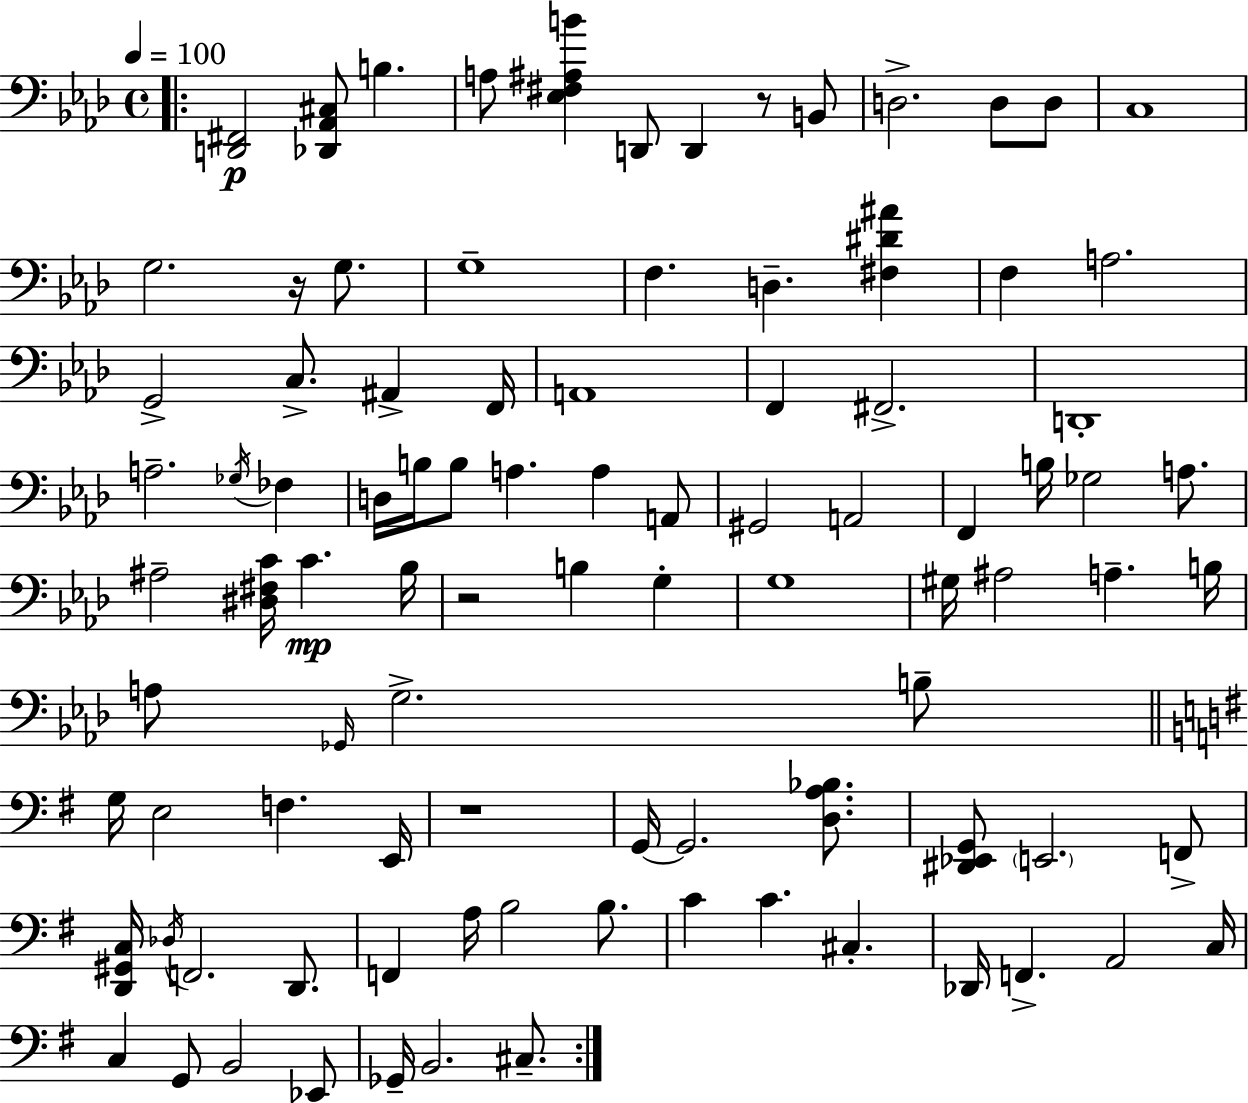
[D2,F#2]/h [Db2,Ab2,C#3]/e B3/q. A3/e [Eb3,F#3,A#3,B4]/q D2/e D2/q R/e B2/e D3/h. D3/e D3/e C3/w G3/h. R/s G3/e. G3/w F3/q. D3/q. [F#3,D#4,A#4]/q F3/q A3/h. G2/h C3/e. A#2/q F2/s A2/w F2/q F#2/h. D2/w A3/h. {Gb3/s} Fb3/q D3/s B3/s B3/e A3/q. A3/q A2/e G#2/h A2/h F2/q B3/s Gb3/h A3/e. A#3/h [D#3,F#3,C4]/s C4/q. Bb3/s R/h B3/q G3/q G3/w G#3/s A#3/h A3/q. B3/s A3/e {Gb2/s} G3/h. B3/e G3/s E3/h F3/q. E2/s R/w G2/s G2/h. [D3,A3,Bb3]/e. [D#2,Eb2,G2]/e E2/h. F2/e [D2,G#2,C3]/s {Db3/s} F2/h. D2/e. F2/q A3/s B3/h B3/e. C4/q C4/q. C#3/q. Db2/s F2/q. A2/h C3/s C3/q G2/e B2/h Eb2/e Gb2/s B2/h. C#3/e.